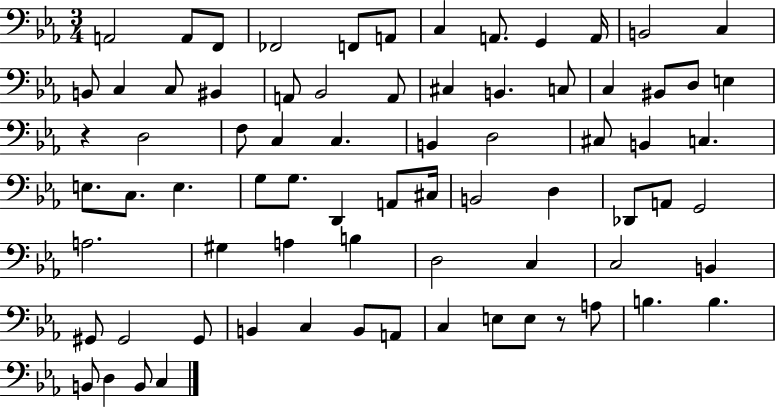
{
  \clef bass
  \numericTimeSignature
  \time 3/4
  \key ees \major
  a,2 a,8 f,8 | fes,2 f,8 a,8 | c4 a,8. g,4 a,16 | b,2 c4 | \break b,8 c4 c8 bis,4 | a,8 bes,2 a,8 | cis4 b,4. c8 | c4 bis,8 d8 e4 | \break r4 d2 | f8 c4 c4. | b,4 d2 | cis8 b,4 c4. | \break e8. c8. e4. | g8 g8. d,4 a,8 cis16 | b,2 d4 | des,8 a,8 g,2 | \break a2. | gis4 a4 b4 | d2 c4 | c2 b,4 | \break gis,8 gis,2 gis,8 | b,4 c4 b,8 a,8 | c4 e8 e8 r8 a8 | b4. b4. | \break b,8 d4 b,8 c4 | \bar "|."
}